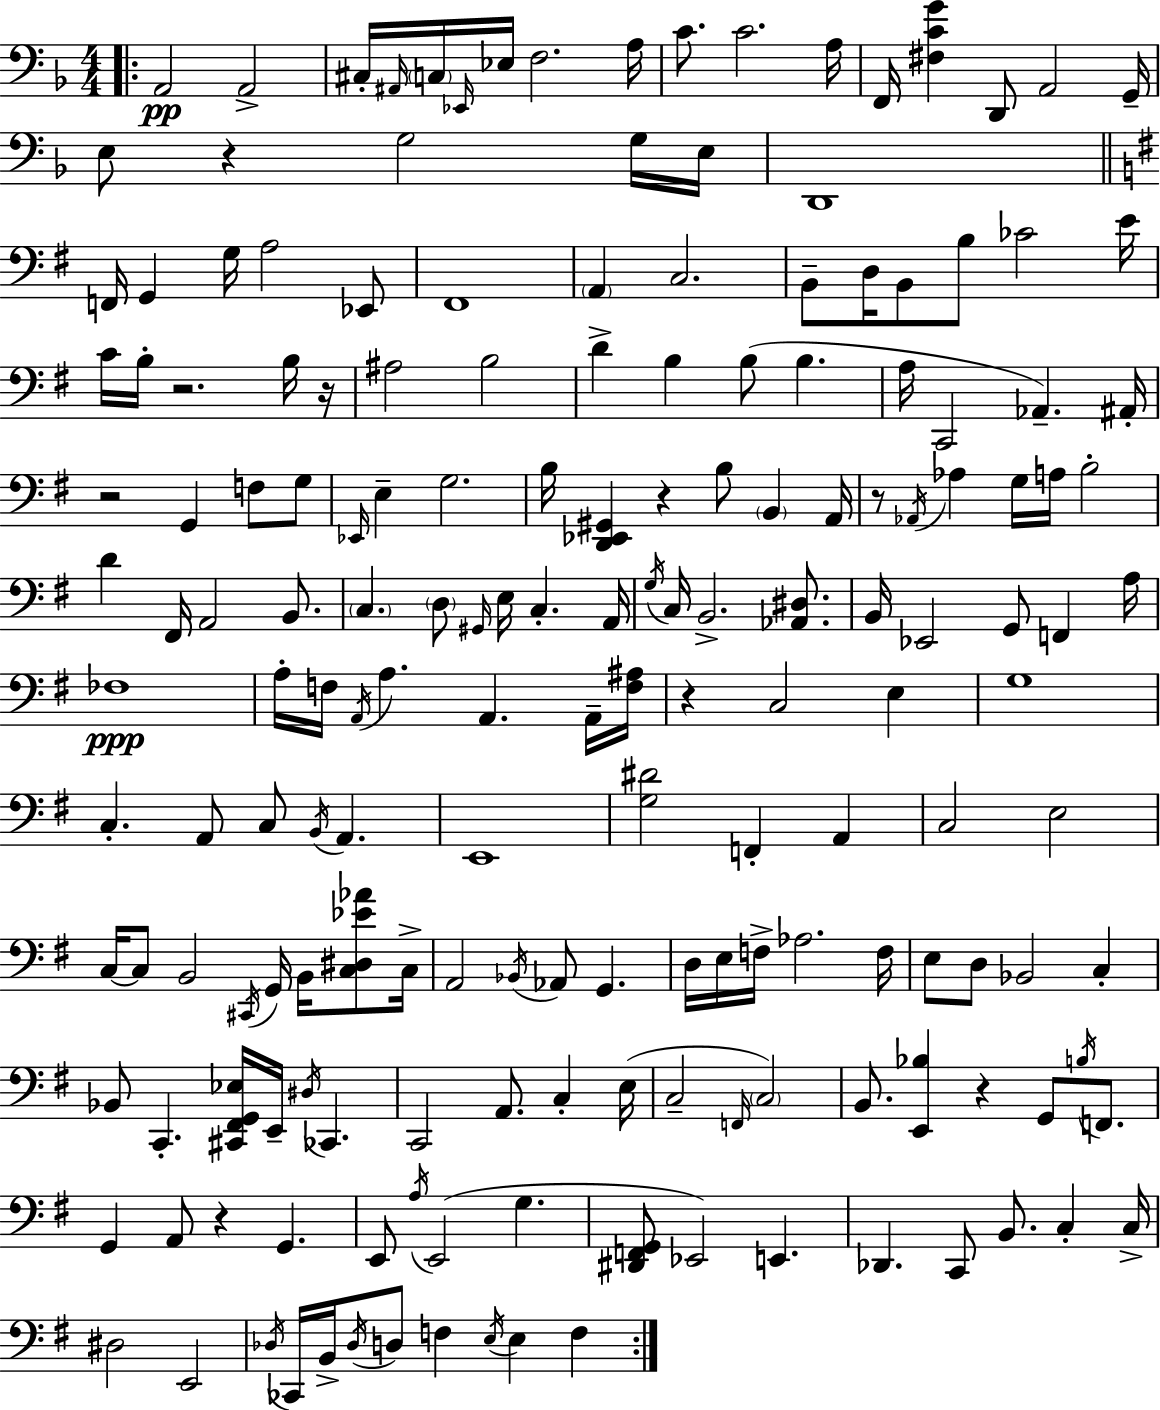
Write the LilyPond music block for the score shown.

{
  \clef bass
  \numericTimeSignature
  \time 4/4
  \key f \major
  \repeat volta 2 { \bar ".|:" a,2\pp a,2-> | cis16-. \grace { ais,16 } \parenthesize c16 \grace { ees,16 } ees16 f2. a16 | c'8. c'2. a16 | f,16 <fis c' g'>4 d,8 a,2 g,16-- | \break e8 r4 g2 g16 e16 | d,1 | \bar "||" \break \key g \major f,16 g,4 g16 a2 ees,8 | fis,1 | \parenthesize a,4 c2. | b,8-- d16 b,8 b8 ces'2 e'16 | \break c'16 b16-. r2. b16 r16 | ais2 b2 | d'4-> b4 b8( b4. | a16 c,2 aes,4.--) ais,16-. | \break r2 g,4 f8 g8 | \grace { ees,16 } e4-- g2. | b16 <d, ees, gis,>4 r4 b8 \parenthesize b,4 a,16 | r8 \acciaccatura { aes,16 } aes4 g16 a16 b2-. | \break d'4 fis,16 a,2 b,8. | \parenthesize c4. \parenthesize d8 \grace { gis,16 } e16 c4.-. a,16 | \acciaccatura { g16 } c16 b,2.-> <aes, dis>8. | b,16 ees,2 g,8 f,4 a16 | \break fes1\ppp | a16-. f16 \acciaccatura { a,16 } a4. a,4. a,16-- <f ais>16 | r4 c2 e4 | g1 | \break c4.-. a,8 c8 \acciaccatura { b,16 } a,4. | e,1 | <g dis'>2 f,4-. a,4 | c2 e2 | \break c16~ c8 b,2 \acciaccatura { cis,16 } g,16 b,16 <c dis ees' aes'>8 c16-> | a,2 \acciaccatura { bes,16 } aes,8 g,4. | d16 e16 f16-> aes2. f16 | e8 d8 bes,2 c4-. | \break bes,8 c,4.-. <cis, fis, g, ees>16 e,16-- \acciaccatura { dis16 } ces,4. | c,2 a,8. c4-. e16( | c2-- \grace { f,16 } \parenthesize c2) | b,8. <e, bes>4 r4 g,8 \acciaccatura { b16 } f,8. | \break g,4 a,8 r4 g,4. | e,8 \acciaccatura { a16 } e,2( g4. | <dis, f, g,>8 ees,2) e,4. | des,4. c,8 b,8. c4-. c16-> | \break dis2 e,2 | \acciaccatura { des16 } ces,16 b,16-> \acciaccatura { des16 } d8 f4 \acciaccatura { e16 } e4 f4 | }
}